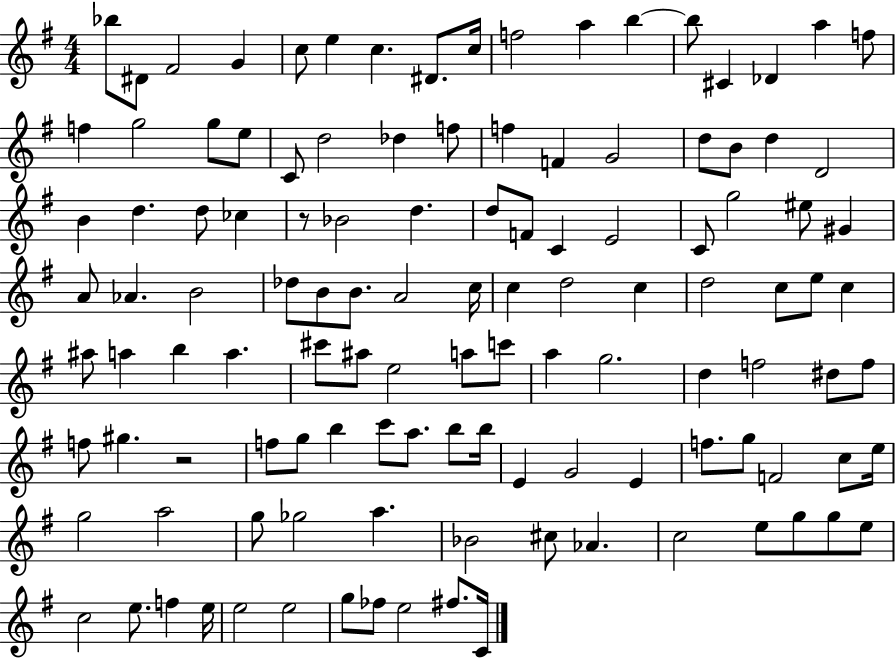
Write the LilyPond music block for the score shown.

{
  \clef treble
  \numericTimeSignature
  \time 4/4
  \key g \major
  bes''8 dis'8 fis'2 g'4 | c''8 e''4 c''4. dis'8. c''16 | f''2 a''4 b''4~ | b''8 cis'4 des'4 a''4 f''8 | \break f''4 g''2 g''8 e''8 | c'8 d''2 des''4 f''8 | f''4 f'4 g'2 | d''8 b'8 d''4 d'2 | \break b'4 d''4. d''8 ces''4 | r8 bes'2 d''4. | d''8 f'8 c'4 e'2 | c'8 g''2 eis''8 gis'4 | \break a'8 aes'4. b'2 | des''8 b'8 b'8. a'2 c''16 | c''4 d''2 c''4 | d''2 c''8 e''8 c''4 | \break ais''8 a''4 b''4 a''4. | cis'''8 ais''8 e''2 a''8 c'''8 | a''4 g''2. | d''4 f''2 dis''8 f''8 | \break f''8 gis''4. r2 | f''8 g''8 b''4 c'''8 a''8. b''8 b''16 | e'4 g'2 e'4 | f''8. g''8 f'2 c''8 e''16 | \break g''2 a''2 | g''8 ges''2 a''4. | bes'2 cis''8 aes'4. | c''2 e''8 g''8 g''8 e''8 | \break c''2 e''8. f''4 e''16 | e''2 e''2 | g''8 fes''8 e''2 fis''8. c'16 | \bar "|."
}